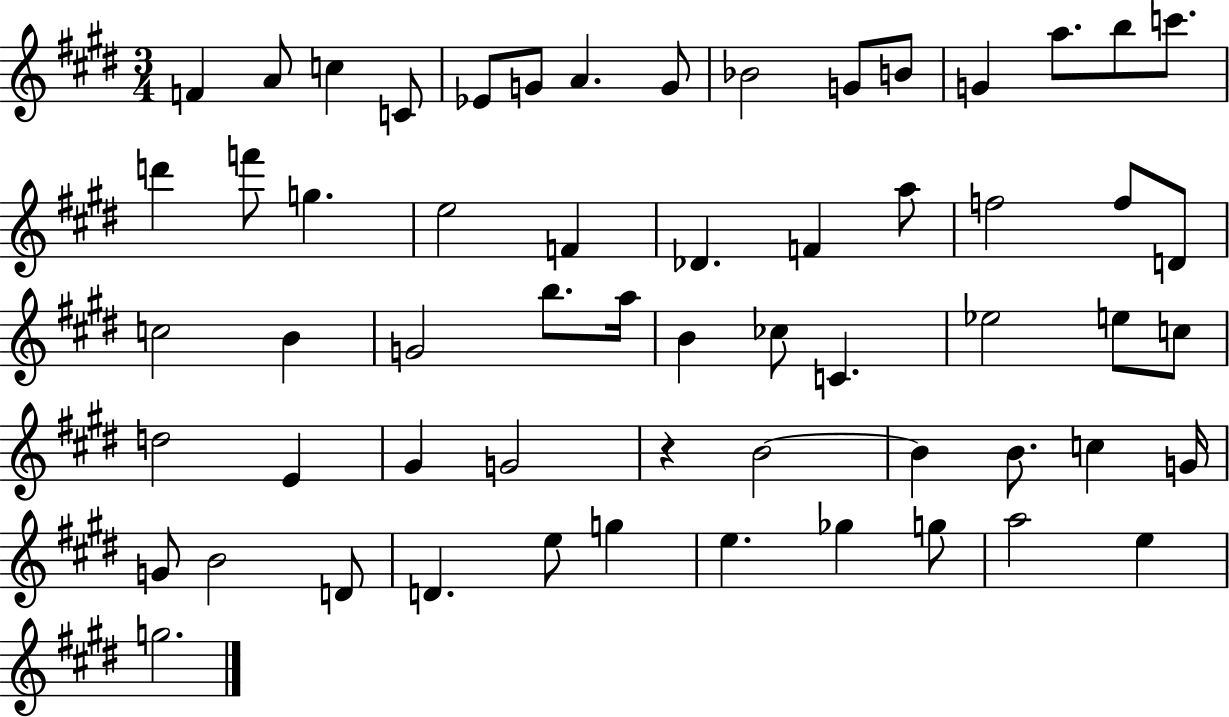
{
  \clef treble
  \numericTimeSignature
  \time 3/4
  \key e \major
  f'4 a'8 c''4 c'8 | ees'8 g'8 a'4. g'8 | bes'2 g'8 b'8 | g'4 a''8. b''8 c'''8. | \break d'''4 f'''8 g''4. | e''2 f'4 | des'4. f'4 a''8 | f''2 f''8 d'8 | \break c''2 b'4 | g'2 b''8. a''16 | b'4 ces''8 c'4. | ees''2 e''8 c''8 | \break d''2 e'4 | gis'4 g'2 | r4 b'2~ | b'4 b'8. c''4 g'16 | \break g'8 b'2 d'8 | d'4. e''8 g''4 | e''4. ges''4 g''8 | a''2 e''4 | \break g''2. | \bar "|."
}